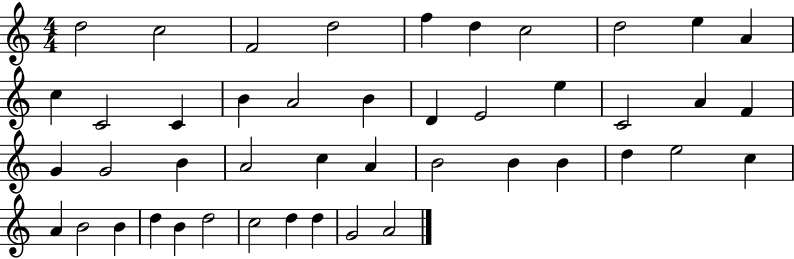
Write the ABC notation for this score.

X:1
T:
M:4/4
L:1/8
K:C
d4 c4 | F4 d4 | f2 d2 c4 | d4 e2 A2 |
c2 C4 C2 | B2 A4 B2 | D2 E4 e2 | C4 A2 F2 |
G2 G4 B2 | A4 c2 A2 | B4 B2 B2 | d2 e4 c2 |
A2 B4 B2 | d2 B2 d4 | c4 d2 d2 | G4 A4 |]